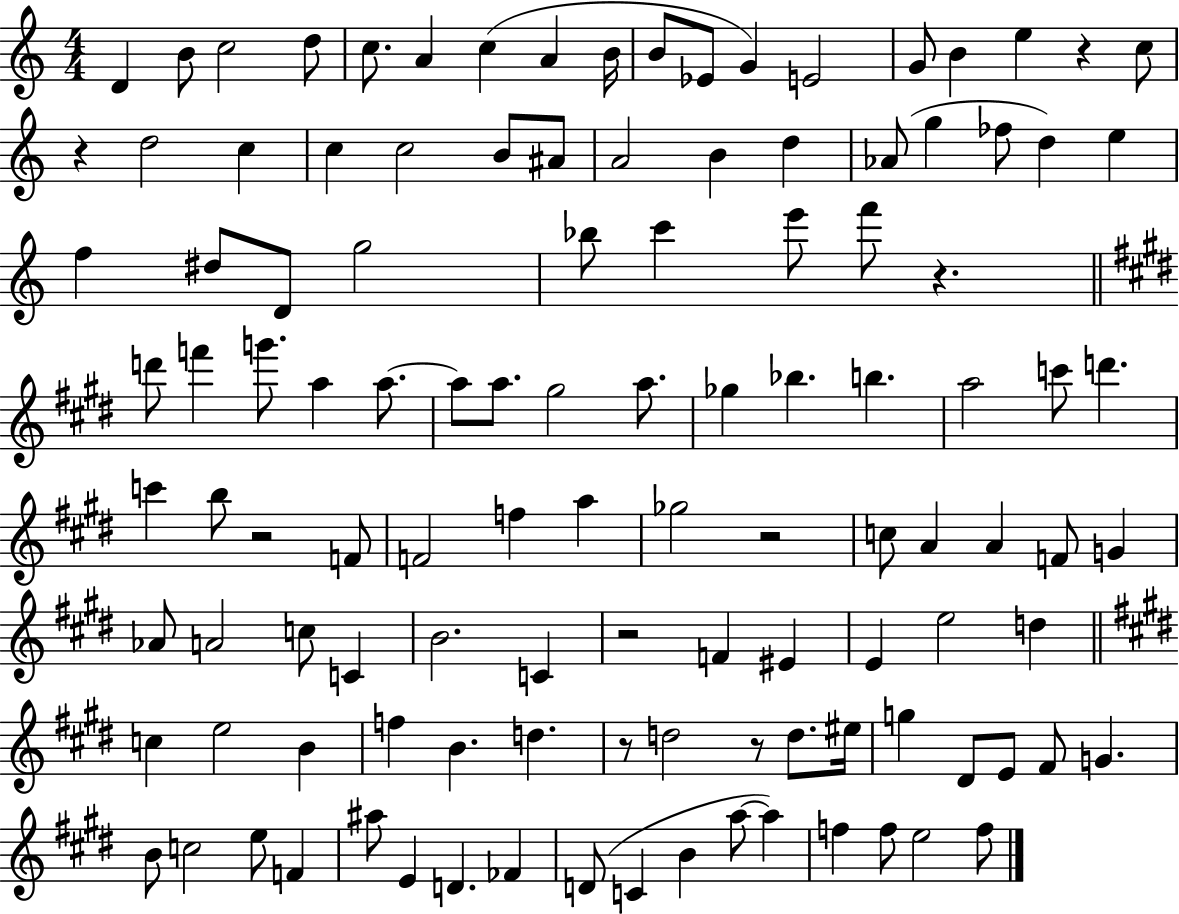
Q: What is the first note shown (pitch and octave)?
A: D4